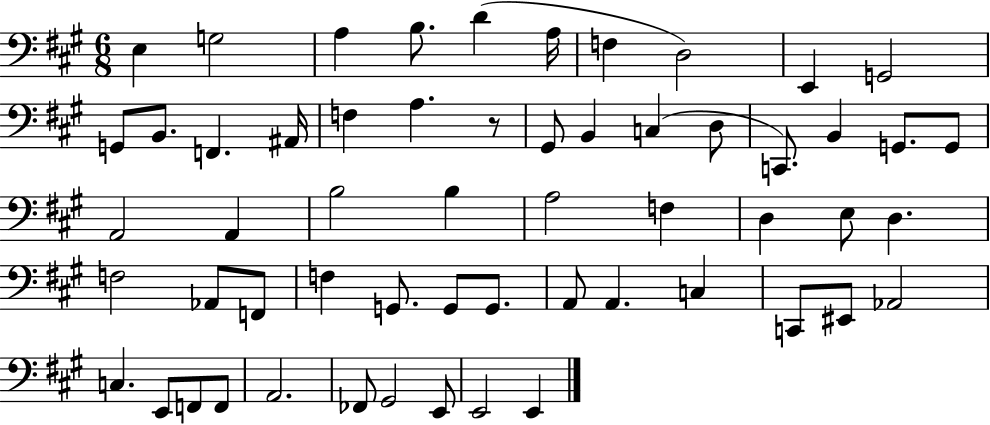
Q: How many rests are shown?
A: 1